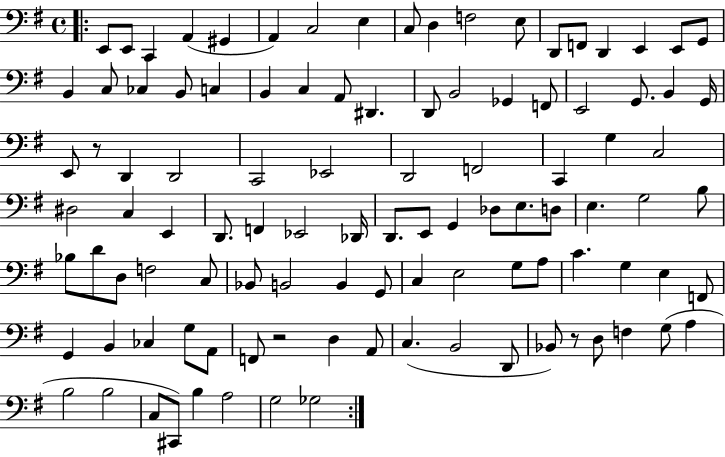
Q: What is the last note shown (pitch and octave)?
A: Gb3